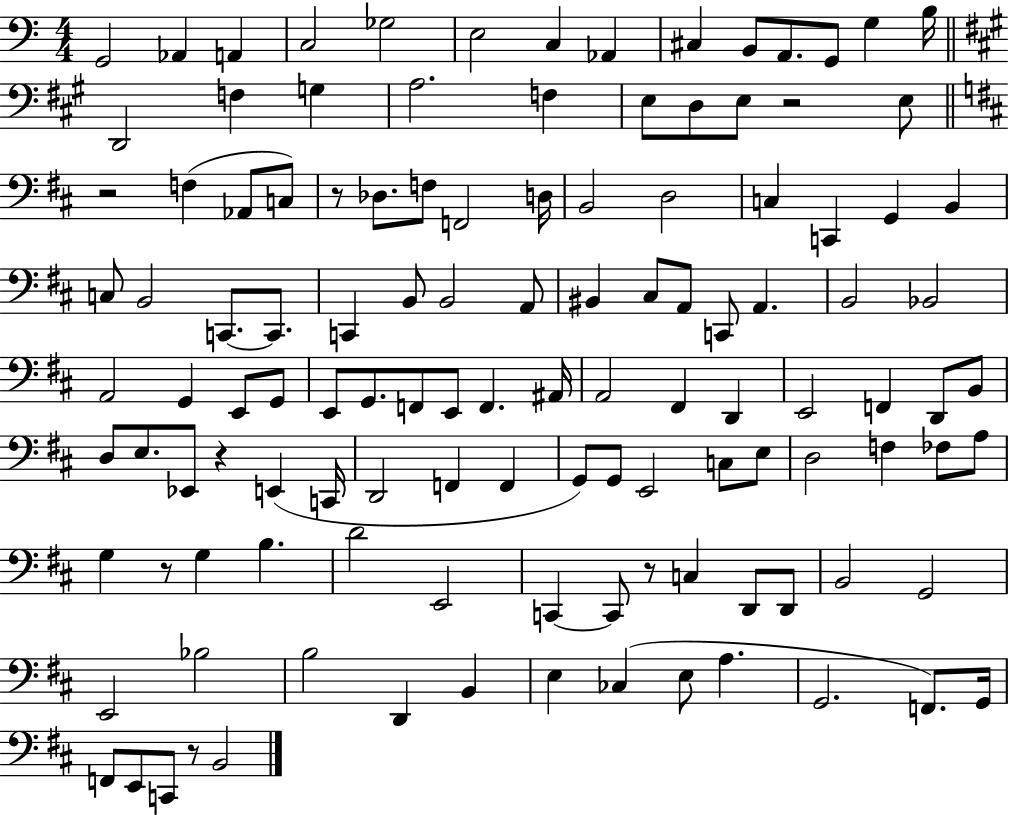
{
  \clef bass
  \numericTimeSignature
  \time 4/4
  \key c \major
  g,2 aes,4 a,4 | c2 ges2 | e2 c4 aes,4 | cis4 b,8 a,8. g,8 g4 b16 | \break \bar "||" \break \key a \major d,2 f4 g4 | a2. f4 | e8 d8 e8 r2 e8 | \bar "||" \break \key d \major r2 f4( aes,8 c8) | r8 des8. f8 f,2 d16 | b,2 d2 | c4 c,4 g,4 b,4 | \break c8 b,2 c,8.~ c,8. | c,4 b,8 b,2 a,8 | bis,4 cis8 a,8 c,8 a,4. | b,2 bes,2 | \break a,2 g,4 e,8 g,8 | e,8 g,8. f,8 e,8 f,4. ais,16 | a,2 fis,4 d,4 | e,2 f,4 d,8 b,8 | \break d8 e8. ees,8 r4 e,4( c,16 | d,2 f,4 f,4 | g,8) g,8 e,2 c8 e8 | d2 f4 fes8 a8 | \break g4 r8 g4 b4. | d'2 e,2 | c,4~ c,8 r8 c4 d,8 d,8 | b,2 g,2 | \break e,2 bes2 | b2 d,4 b,4 | e4 ces4( e8 a4. | g,2. f,8.) g,16 | \break f,8 e,8 c,8 r8 b,2 | \bar "|."
}